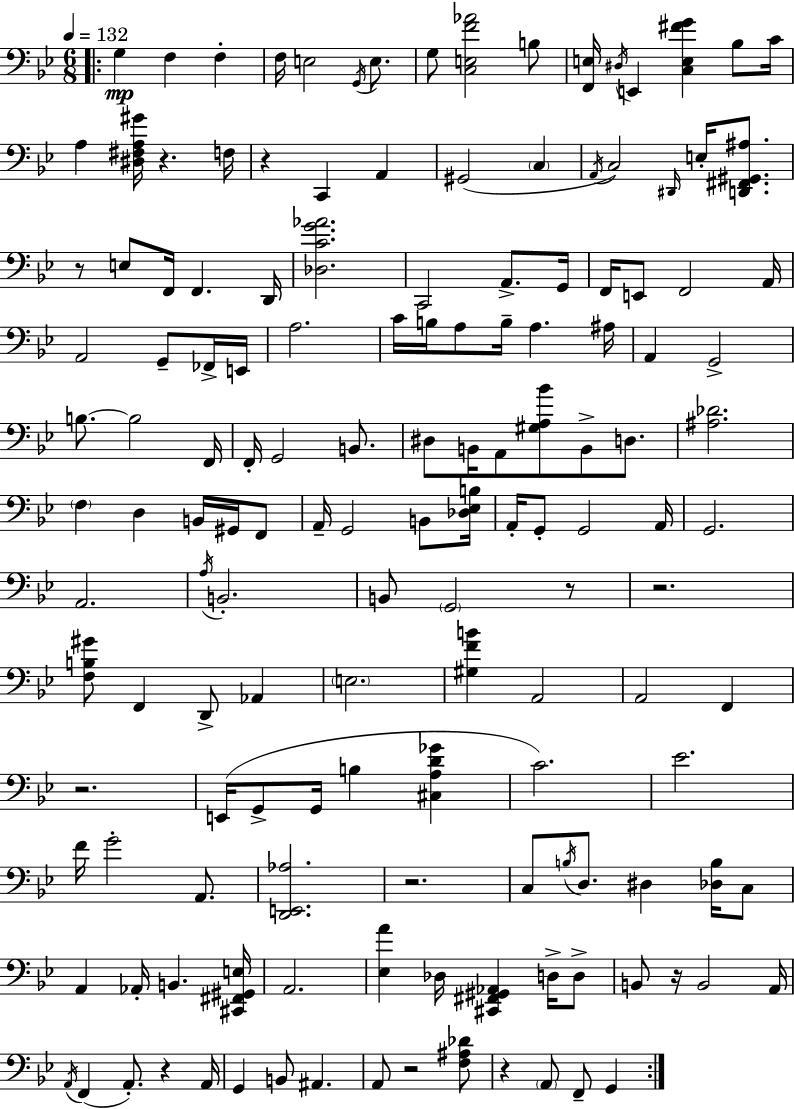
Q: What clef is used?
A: bass